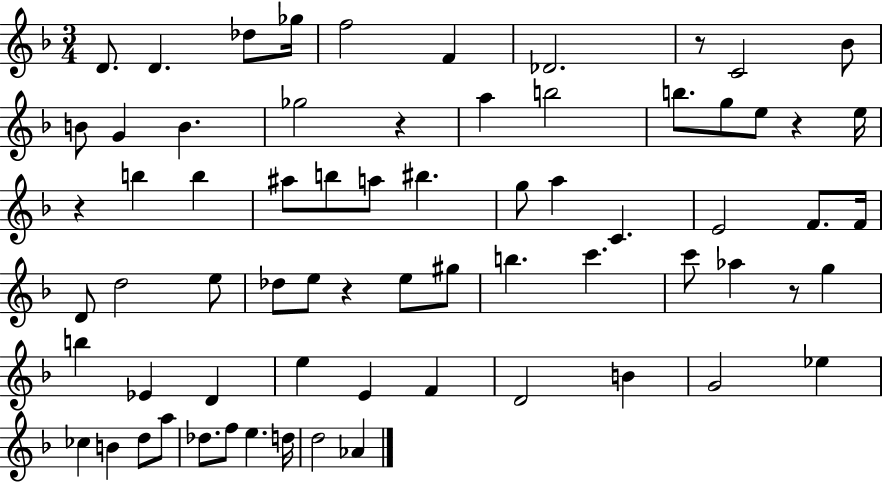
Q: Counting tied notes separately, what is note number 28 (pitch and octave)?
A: C4